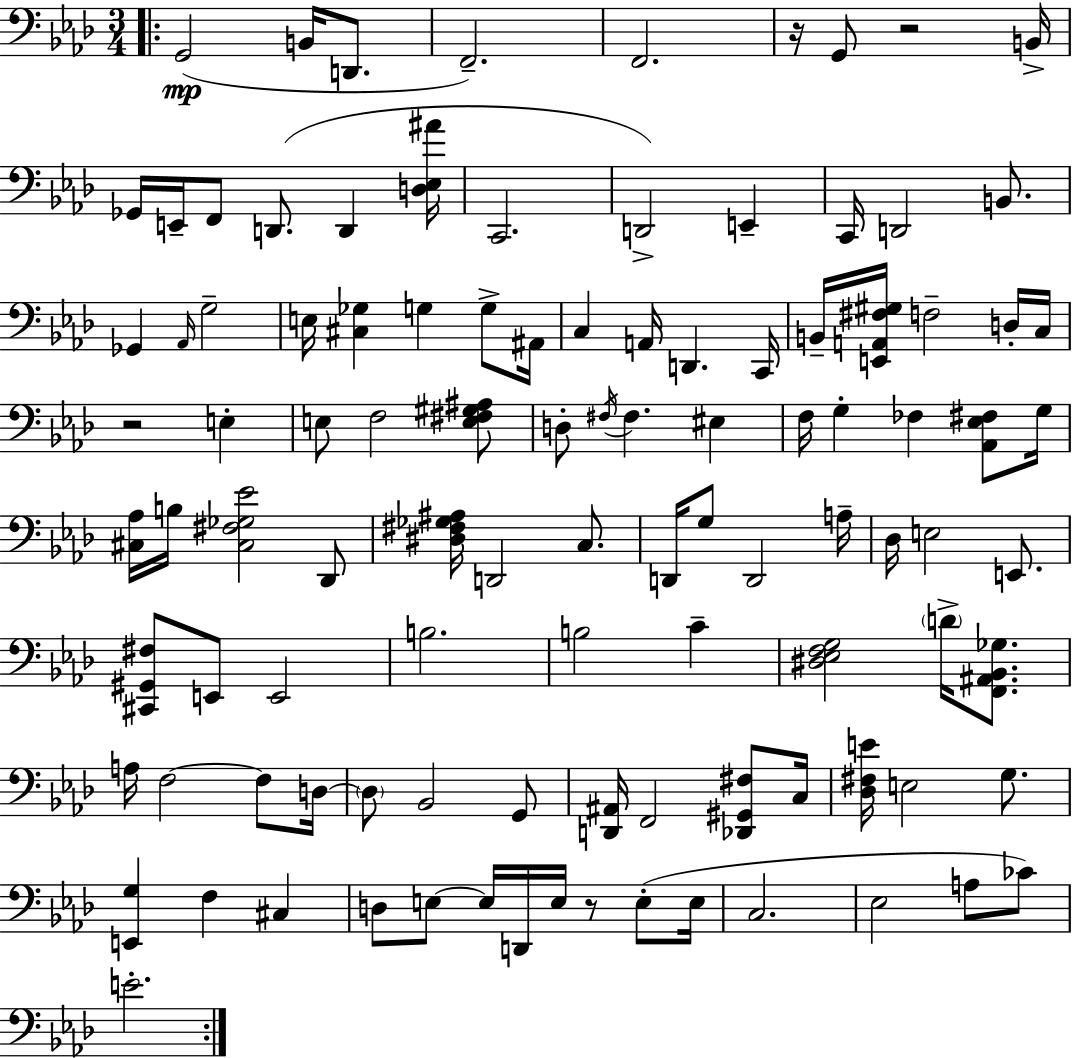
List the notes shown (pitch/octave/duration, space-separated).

G2/h B2/s D2/e. F2/h. F2/h. R/s G2/e R/h B2/s Gb2/s E2/s F2/e D2/e. D2/q [D3,Eb3,A#4]/s C2/h. D2/h E2/q C2/s D2/h B2/e. Gb2/q {Ab2/s} G3/h E3/s [C#3,Gb3]/q G3/q G3/e A#2/s C3/q A2/s D2/q. C2/s B2/s [E2,A2,F#3,G#3]/s F3/h D3/s C3/s R/h E3/q E3/e F3/h [E3,F#3,G#3,A#3]/e D3/e {F#3/s} F#3/q. E#3/q F3/s G3/q Fb3/q [Ab2,Eb3,F#3]/e G3/s [C#3,Ab3]/s B3/s [C#3,F#3,Gb3,Eb4]/h Db2/e [D#3,F#3,Gb3,A#3]/s D2/h C3/e. D2/s G3/e D2/h A3/s Db3/s E3/h E2/e. [C#2,G#2,F#3]/e E2/e E2/h B3/h. B3/h C4/q [D#3,Eb3,F3,G3]/h D4/s [F2,A#2,Bb2,Gb3]/e. A3/s F3/h F3/e D3/s D3/e Bb2/h G2/e [D2,A#2]/s F2/h [Db2,G#2,F#3]/e C3/s [Db3,F#3,E4]/s E3/h G3/e. [E2,G3]/q F3/q C#3/q D3/e E3/e E3/s D2/s E3/s R/e E3/e E3/s C3/h. Eb3/h A3/e Cb4/e E4/h.